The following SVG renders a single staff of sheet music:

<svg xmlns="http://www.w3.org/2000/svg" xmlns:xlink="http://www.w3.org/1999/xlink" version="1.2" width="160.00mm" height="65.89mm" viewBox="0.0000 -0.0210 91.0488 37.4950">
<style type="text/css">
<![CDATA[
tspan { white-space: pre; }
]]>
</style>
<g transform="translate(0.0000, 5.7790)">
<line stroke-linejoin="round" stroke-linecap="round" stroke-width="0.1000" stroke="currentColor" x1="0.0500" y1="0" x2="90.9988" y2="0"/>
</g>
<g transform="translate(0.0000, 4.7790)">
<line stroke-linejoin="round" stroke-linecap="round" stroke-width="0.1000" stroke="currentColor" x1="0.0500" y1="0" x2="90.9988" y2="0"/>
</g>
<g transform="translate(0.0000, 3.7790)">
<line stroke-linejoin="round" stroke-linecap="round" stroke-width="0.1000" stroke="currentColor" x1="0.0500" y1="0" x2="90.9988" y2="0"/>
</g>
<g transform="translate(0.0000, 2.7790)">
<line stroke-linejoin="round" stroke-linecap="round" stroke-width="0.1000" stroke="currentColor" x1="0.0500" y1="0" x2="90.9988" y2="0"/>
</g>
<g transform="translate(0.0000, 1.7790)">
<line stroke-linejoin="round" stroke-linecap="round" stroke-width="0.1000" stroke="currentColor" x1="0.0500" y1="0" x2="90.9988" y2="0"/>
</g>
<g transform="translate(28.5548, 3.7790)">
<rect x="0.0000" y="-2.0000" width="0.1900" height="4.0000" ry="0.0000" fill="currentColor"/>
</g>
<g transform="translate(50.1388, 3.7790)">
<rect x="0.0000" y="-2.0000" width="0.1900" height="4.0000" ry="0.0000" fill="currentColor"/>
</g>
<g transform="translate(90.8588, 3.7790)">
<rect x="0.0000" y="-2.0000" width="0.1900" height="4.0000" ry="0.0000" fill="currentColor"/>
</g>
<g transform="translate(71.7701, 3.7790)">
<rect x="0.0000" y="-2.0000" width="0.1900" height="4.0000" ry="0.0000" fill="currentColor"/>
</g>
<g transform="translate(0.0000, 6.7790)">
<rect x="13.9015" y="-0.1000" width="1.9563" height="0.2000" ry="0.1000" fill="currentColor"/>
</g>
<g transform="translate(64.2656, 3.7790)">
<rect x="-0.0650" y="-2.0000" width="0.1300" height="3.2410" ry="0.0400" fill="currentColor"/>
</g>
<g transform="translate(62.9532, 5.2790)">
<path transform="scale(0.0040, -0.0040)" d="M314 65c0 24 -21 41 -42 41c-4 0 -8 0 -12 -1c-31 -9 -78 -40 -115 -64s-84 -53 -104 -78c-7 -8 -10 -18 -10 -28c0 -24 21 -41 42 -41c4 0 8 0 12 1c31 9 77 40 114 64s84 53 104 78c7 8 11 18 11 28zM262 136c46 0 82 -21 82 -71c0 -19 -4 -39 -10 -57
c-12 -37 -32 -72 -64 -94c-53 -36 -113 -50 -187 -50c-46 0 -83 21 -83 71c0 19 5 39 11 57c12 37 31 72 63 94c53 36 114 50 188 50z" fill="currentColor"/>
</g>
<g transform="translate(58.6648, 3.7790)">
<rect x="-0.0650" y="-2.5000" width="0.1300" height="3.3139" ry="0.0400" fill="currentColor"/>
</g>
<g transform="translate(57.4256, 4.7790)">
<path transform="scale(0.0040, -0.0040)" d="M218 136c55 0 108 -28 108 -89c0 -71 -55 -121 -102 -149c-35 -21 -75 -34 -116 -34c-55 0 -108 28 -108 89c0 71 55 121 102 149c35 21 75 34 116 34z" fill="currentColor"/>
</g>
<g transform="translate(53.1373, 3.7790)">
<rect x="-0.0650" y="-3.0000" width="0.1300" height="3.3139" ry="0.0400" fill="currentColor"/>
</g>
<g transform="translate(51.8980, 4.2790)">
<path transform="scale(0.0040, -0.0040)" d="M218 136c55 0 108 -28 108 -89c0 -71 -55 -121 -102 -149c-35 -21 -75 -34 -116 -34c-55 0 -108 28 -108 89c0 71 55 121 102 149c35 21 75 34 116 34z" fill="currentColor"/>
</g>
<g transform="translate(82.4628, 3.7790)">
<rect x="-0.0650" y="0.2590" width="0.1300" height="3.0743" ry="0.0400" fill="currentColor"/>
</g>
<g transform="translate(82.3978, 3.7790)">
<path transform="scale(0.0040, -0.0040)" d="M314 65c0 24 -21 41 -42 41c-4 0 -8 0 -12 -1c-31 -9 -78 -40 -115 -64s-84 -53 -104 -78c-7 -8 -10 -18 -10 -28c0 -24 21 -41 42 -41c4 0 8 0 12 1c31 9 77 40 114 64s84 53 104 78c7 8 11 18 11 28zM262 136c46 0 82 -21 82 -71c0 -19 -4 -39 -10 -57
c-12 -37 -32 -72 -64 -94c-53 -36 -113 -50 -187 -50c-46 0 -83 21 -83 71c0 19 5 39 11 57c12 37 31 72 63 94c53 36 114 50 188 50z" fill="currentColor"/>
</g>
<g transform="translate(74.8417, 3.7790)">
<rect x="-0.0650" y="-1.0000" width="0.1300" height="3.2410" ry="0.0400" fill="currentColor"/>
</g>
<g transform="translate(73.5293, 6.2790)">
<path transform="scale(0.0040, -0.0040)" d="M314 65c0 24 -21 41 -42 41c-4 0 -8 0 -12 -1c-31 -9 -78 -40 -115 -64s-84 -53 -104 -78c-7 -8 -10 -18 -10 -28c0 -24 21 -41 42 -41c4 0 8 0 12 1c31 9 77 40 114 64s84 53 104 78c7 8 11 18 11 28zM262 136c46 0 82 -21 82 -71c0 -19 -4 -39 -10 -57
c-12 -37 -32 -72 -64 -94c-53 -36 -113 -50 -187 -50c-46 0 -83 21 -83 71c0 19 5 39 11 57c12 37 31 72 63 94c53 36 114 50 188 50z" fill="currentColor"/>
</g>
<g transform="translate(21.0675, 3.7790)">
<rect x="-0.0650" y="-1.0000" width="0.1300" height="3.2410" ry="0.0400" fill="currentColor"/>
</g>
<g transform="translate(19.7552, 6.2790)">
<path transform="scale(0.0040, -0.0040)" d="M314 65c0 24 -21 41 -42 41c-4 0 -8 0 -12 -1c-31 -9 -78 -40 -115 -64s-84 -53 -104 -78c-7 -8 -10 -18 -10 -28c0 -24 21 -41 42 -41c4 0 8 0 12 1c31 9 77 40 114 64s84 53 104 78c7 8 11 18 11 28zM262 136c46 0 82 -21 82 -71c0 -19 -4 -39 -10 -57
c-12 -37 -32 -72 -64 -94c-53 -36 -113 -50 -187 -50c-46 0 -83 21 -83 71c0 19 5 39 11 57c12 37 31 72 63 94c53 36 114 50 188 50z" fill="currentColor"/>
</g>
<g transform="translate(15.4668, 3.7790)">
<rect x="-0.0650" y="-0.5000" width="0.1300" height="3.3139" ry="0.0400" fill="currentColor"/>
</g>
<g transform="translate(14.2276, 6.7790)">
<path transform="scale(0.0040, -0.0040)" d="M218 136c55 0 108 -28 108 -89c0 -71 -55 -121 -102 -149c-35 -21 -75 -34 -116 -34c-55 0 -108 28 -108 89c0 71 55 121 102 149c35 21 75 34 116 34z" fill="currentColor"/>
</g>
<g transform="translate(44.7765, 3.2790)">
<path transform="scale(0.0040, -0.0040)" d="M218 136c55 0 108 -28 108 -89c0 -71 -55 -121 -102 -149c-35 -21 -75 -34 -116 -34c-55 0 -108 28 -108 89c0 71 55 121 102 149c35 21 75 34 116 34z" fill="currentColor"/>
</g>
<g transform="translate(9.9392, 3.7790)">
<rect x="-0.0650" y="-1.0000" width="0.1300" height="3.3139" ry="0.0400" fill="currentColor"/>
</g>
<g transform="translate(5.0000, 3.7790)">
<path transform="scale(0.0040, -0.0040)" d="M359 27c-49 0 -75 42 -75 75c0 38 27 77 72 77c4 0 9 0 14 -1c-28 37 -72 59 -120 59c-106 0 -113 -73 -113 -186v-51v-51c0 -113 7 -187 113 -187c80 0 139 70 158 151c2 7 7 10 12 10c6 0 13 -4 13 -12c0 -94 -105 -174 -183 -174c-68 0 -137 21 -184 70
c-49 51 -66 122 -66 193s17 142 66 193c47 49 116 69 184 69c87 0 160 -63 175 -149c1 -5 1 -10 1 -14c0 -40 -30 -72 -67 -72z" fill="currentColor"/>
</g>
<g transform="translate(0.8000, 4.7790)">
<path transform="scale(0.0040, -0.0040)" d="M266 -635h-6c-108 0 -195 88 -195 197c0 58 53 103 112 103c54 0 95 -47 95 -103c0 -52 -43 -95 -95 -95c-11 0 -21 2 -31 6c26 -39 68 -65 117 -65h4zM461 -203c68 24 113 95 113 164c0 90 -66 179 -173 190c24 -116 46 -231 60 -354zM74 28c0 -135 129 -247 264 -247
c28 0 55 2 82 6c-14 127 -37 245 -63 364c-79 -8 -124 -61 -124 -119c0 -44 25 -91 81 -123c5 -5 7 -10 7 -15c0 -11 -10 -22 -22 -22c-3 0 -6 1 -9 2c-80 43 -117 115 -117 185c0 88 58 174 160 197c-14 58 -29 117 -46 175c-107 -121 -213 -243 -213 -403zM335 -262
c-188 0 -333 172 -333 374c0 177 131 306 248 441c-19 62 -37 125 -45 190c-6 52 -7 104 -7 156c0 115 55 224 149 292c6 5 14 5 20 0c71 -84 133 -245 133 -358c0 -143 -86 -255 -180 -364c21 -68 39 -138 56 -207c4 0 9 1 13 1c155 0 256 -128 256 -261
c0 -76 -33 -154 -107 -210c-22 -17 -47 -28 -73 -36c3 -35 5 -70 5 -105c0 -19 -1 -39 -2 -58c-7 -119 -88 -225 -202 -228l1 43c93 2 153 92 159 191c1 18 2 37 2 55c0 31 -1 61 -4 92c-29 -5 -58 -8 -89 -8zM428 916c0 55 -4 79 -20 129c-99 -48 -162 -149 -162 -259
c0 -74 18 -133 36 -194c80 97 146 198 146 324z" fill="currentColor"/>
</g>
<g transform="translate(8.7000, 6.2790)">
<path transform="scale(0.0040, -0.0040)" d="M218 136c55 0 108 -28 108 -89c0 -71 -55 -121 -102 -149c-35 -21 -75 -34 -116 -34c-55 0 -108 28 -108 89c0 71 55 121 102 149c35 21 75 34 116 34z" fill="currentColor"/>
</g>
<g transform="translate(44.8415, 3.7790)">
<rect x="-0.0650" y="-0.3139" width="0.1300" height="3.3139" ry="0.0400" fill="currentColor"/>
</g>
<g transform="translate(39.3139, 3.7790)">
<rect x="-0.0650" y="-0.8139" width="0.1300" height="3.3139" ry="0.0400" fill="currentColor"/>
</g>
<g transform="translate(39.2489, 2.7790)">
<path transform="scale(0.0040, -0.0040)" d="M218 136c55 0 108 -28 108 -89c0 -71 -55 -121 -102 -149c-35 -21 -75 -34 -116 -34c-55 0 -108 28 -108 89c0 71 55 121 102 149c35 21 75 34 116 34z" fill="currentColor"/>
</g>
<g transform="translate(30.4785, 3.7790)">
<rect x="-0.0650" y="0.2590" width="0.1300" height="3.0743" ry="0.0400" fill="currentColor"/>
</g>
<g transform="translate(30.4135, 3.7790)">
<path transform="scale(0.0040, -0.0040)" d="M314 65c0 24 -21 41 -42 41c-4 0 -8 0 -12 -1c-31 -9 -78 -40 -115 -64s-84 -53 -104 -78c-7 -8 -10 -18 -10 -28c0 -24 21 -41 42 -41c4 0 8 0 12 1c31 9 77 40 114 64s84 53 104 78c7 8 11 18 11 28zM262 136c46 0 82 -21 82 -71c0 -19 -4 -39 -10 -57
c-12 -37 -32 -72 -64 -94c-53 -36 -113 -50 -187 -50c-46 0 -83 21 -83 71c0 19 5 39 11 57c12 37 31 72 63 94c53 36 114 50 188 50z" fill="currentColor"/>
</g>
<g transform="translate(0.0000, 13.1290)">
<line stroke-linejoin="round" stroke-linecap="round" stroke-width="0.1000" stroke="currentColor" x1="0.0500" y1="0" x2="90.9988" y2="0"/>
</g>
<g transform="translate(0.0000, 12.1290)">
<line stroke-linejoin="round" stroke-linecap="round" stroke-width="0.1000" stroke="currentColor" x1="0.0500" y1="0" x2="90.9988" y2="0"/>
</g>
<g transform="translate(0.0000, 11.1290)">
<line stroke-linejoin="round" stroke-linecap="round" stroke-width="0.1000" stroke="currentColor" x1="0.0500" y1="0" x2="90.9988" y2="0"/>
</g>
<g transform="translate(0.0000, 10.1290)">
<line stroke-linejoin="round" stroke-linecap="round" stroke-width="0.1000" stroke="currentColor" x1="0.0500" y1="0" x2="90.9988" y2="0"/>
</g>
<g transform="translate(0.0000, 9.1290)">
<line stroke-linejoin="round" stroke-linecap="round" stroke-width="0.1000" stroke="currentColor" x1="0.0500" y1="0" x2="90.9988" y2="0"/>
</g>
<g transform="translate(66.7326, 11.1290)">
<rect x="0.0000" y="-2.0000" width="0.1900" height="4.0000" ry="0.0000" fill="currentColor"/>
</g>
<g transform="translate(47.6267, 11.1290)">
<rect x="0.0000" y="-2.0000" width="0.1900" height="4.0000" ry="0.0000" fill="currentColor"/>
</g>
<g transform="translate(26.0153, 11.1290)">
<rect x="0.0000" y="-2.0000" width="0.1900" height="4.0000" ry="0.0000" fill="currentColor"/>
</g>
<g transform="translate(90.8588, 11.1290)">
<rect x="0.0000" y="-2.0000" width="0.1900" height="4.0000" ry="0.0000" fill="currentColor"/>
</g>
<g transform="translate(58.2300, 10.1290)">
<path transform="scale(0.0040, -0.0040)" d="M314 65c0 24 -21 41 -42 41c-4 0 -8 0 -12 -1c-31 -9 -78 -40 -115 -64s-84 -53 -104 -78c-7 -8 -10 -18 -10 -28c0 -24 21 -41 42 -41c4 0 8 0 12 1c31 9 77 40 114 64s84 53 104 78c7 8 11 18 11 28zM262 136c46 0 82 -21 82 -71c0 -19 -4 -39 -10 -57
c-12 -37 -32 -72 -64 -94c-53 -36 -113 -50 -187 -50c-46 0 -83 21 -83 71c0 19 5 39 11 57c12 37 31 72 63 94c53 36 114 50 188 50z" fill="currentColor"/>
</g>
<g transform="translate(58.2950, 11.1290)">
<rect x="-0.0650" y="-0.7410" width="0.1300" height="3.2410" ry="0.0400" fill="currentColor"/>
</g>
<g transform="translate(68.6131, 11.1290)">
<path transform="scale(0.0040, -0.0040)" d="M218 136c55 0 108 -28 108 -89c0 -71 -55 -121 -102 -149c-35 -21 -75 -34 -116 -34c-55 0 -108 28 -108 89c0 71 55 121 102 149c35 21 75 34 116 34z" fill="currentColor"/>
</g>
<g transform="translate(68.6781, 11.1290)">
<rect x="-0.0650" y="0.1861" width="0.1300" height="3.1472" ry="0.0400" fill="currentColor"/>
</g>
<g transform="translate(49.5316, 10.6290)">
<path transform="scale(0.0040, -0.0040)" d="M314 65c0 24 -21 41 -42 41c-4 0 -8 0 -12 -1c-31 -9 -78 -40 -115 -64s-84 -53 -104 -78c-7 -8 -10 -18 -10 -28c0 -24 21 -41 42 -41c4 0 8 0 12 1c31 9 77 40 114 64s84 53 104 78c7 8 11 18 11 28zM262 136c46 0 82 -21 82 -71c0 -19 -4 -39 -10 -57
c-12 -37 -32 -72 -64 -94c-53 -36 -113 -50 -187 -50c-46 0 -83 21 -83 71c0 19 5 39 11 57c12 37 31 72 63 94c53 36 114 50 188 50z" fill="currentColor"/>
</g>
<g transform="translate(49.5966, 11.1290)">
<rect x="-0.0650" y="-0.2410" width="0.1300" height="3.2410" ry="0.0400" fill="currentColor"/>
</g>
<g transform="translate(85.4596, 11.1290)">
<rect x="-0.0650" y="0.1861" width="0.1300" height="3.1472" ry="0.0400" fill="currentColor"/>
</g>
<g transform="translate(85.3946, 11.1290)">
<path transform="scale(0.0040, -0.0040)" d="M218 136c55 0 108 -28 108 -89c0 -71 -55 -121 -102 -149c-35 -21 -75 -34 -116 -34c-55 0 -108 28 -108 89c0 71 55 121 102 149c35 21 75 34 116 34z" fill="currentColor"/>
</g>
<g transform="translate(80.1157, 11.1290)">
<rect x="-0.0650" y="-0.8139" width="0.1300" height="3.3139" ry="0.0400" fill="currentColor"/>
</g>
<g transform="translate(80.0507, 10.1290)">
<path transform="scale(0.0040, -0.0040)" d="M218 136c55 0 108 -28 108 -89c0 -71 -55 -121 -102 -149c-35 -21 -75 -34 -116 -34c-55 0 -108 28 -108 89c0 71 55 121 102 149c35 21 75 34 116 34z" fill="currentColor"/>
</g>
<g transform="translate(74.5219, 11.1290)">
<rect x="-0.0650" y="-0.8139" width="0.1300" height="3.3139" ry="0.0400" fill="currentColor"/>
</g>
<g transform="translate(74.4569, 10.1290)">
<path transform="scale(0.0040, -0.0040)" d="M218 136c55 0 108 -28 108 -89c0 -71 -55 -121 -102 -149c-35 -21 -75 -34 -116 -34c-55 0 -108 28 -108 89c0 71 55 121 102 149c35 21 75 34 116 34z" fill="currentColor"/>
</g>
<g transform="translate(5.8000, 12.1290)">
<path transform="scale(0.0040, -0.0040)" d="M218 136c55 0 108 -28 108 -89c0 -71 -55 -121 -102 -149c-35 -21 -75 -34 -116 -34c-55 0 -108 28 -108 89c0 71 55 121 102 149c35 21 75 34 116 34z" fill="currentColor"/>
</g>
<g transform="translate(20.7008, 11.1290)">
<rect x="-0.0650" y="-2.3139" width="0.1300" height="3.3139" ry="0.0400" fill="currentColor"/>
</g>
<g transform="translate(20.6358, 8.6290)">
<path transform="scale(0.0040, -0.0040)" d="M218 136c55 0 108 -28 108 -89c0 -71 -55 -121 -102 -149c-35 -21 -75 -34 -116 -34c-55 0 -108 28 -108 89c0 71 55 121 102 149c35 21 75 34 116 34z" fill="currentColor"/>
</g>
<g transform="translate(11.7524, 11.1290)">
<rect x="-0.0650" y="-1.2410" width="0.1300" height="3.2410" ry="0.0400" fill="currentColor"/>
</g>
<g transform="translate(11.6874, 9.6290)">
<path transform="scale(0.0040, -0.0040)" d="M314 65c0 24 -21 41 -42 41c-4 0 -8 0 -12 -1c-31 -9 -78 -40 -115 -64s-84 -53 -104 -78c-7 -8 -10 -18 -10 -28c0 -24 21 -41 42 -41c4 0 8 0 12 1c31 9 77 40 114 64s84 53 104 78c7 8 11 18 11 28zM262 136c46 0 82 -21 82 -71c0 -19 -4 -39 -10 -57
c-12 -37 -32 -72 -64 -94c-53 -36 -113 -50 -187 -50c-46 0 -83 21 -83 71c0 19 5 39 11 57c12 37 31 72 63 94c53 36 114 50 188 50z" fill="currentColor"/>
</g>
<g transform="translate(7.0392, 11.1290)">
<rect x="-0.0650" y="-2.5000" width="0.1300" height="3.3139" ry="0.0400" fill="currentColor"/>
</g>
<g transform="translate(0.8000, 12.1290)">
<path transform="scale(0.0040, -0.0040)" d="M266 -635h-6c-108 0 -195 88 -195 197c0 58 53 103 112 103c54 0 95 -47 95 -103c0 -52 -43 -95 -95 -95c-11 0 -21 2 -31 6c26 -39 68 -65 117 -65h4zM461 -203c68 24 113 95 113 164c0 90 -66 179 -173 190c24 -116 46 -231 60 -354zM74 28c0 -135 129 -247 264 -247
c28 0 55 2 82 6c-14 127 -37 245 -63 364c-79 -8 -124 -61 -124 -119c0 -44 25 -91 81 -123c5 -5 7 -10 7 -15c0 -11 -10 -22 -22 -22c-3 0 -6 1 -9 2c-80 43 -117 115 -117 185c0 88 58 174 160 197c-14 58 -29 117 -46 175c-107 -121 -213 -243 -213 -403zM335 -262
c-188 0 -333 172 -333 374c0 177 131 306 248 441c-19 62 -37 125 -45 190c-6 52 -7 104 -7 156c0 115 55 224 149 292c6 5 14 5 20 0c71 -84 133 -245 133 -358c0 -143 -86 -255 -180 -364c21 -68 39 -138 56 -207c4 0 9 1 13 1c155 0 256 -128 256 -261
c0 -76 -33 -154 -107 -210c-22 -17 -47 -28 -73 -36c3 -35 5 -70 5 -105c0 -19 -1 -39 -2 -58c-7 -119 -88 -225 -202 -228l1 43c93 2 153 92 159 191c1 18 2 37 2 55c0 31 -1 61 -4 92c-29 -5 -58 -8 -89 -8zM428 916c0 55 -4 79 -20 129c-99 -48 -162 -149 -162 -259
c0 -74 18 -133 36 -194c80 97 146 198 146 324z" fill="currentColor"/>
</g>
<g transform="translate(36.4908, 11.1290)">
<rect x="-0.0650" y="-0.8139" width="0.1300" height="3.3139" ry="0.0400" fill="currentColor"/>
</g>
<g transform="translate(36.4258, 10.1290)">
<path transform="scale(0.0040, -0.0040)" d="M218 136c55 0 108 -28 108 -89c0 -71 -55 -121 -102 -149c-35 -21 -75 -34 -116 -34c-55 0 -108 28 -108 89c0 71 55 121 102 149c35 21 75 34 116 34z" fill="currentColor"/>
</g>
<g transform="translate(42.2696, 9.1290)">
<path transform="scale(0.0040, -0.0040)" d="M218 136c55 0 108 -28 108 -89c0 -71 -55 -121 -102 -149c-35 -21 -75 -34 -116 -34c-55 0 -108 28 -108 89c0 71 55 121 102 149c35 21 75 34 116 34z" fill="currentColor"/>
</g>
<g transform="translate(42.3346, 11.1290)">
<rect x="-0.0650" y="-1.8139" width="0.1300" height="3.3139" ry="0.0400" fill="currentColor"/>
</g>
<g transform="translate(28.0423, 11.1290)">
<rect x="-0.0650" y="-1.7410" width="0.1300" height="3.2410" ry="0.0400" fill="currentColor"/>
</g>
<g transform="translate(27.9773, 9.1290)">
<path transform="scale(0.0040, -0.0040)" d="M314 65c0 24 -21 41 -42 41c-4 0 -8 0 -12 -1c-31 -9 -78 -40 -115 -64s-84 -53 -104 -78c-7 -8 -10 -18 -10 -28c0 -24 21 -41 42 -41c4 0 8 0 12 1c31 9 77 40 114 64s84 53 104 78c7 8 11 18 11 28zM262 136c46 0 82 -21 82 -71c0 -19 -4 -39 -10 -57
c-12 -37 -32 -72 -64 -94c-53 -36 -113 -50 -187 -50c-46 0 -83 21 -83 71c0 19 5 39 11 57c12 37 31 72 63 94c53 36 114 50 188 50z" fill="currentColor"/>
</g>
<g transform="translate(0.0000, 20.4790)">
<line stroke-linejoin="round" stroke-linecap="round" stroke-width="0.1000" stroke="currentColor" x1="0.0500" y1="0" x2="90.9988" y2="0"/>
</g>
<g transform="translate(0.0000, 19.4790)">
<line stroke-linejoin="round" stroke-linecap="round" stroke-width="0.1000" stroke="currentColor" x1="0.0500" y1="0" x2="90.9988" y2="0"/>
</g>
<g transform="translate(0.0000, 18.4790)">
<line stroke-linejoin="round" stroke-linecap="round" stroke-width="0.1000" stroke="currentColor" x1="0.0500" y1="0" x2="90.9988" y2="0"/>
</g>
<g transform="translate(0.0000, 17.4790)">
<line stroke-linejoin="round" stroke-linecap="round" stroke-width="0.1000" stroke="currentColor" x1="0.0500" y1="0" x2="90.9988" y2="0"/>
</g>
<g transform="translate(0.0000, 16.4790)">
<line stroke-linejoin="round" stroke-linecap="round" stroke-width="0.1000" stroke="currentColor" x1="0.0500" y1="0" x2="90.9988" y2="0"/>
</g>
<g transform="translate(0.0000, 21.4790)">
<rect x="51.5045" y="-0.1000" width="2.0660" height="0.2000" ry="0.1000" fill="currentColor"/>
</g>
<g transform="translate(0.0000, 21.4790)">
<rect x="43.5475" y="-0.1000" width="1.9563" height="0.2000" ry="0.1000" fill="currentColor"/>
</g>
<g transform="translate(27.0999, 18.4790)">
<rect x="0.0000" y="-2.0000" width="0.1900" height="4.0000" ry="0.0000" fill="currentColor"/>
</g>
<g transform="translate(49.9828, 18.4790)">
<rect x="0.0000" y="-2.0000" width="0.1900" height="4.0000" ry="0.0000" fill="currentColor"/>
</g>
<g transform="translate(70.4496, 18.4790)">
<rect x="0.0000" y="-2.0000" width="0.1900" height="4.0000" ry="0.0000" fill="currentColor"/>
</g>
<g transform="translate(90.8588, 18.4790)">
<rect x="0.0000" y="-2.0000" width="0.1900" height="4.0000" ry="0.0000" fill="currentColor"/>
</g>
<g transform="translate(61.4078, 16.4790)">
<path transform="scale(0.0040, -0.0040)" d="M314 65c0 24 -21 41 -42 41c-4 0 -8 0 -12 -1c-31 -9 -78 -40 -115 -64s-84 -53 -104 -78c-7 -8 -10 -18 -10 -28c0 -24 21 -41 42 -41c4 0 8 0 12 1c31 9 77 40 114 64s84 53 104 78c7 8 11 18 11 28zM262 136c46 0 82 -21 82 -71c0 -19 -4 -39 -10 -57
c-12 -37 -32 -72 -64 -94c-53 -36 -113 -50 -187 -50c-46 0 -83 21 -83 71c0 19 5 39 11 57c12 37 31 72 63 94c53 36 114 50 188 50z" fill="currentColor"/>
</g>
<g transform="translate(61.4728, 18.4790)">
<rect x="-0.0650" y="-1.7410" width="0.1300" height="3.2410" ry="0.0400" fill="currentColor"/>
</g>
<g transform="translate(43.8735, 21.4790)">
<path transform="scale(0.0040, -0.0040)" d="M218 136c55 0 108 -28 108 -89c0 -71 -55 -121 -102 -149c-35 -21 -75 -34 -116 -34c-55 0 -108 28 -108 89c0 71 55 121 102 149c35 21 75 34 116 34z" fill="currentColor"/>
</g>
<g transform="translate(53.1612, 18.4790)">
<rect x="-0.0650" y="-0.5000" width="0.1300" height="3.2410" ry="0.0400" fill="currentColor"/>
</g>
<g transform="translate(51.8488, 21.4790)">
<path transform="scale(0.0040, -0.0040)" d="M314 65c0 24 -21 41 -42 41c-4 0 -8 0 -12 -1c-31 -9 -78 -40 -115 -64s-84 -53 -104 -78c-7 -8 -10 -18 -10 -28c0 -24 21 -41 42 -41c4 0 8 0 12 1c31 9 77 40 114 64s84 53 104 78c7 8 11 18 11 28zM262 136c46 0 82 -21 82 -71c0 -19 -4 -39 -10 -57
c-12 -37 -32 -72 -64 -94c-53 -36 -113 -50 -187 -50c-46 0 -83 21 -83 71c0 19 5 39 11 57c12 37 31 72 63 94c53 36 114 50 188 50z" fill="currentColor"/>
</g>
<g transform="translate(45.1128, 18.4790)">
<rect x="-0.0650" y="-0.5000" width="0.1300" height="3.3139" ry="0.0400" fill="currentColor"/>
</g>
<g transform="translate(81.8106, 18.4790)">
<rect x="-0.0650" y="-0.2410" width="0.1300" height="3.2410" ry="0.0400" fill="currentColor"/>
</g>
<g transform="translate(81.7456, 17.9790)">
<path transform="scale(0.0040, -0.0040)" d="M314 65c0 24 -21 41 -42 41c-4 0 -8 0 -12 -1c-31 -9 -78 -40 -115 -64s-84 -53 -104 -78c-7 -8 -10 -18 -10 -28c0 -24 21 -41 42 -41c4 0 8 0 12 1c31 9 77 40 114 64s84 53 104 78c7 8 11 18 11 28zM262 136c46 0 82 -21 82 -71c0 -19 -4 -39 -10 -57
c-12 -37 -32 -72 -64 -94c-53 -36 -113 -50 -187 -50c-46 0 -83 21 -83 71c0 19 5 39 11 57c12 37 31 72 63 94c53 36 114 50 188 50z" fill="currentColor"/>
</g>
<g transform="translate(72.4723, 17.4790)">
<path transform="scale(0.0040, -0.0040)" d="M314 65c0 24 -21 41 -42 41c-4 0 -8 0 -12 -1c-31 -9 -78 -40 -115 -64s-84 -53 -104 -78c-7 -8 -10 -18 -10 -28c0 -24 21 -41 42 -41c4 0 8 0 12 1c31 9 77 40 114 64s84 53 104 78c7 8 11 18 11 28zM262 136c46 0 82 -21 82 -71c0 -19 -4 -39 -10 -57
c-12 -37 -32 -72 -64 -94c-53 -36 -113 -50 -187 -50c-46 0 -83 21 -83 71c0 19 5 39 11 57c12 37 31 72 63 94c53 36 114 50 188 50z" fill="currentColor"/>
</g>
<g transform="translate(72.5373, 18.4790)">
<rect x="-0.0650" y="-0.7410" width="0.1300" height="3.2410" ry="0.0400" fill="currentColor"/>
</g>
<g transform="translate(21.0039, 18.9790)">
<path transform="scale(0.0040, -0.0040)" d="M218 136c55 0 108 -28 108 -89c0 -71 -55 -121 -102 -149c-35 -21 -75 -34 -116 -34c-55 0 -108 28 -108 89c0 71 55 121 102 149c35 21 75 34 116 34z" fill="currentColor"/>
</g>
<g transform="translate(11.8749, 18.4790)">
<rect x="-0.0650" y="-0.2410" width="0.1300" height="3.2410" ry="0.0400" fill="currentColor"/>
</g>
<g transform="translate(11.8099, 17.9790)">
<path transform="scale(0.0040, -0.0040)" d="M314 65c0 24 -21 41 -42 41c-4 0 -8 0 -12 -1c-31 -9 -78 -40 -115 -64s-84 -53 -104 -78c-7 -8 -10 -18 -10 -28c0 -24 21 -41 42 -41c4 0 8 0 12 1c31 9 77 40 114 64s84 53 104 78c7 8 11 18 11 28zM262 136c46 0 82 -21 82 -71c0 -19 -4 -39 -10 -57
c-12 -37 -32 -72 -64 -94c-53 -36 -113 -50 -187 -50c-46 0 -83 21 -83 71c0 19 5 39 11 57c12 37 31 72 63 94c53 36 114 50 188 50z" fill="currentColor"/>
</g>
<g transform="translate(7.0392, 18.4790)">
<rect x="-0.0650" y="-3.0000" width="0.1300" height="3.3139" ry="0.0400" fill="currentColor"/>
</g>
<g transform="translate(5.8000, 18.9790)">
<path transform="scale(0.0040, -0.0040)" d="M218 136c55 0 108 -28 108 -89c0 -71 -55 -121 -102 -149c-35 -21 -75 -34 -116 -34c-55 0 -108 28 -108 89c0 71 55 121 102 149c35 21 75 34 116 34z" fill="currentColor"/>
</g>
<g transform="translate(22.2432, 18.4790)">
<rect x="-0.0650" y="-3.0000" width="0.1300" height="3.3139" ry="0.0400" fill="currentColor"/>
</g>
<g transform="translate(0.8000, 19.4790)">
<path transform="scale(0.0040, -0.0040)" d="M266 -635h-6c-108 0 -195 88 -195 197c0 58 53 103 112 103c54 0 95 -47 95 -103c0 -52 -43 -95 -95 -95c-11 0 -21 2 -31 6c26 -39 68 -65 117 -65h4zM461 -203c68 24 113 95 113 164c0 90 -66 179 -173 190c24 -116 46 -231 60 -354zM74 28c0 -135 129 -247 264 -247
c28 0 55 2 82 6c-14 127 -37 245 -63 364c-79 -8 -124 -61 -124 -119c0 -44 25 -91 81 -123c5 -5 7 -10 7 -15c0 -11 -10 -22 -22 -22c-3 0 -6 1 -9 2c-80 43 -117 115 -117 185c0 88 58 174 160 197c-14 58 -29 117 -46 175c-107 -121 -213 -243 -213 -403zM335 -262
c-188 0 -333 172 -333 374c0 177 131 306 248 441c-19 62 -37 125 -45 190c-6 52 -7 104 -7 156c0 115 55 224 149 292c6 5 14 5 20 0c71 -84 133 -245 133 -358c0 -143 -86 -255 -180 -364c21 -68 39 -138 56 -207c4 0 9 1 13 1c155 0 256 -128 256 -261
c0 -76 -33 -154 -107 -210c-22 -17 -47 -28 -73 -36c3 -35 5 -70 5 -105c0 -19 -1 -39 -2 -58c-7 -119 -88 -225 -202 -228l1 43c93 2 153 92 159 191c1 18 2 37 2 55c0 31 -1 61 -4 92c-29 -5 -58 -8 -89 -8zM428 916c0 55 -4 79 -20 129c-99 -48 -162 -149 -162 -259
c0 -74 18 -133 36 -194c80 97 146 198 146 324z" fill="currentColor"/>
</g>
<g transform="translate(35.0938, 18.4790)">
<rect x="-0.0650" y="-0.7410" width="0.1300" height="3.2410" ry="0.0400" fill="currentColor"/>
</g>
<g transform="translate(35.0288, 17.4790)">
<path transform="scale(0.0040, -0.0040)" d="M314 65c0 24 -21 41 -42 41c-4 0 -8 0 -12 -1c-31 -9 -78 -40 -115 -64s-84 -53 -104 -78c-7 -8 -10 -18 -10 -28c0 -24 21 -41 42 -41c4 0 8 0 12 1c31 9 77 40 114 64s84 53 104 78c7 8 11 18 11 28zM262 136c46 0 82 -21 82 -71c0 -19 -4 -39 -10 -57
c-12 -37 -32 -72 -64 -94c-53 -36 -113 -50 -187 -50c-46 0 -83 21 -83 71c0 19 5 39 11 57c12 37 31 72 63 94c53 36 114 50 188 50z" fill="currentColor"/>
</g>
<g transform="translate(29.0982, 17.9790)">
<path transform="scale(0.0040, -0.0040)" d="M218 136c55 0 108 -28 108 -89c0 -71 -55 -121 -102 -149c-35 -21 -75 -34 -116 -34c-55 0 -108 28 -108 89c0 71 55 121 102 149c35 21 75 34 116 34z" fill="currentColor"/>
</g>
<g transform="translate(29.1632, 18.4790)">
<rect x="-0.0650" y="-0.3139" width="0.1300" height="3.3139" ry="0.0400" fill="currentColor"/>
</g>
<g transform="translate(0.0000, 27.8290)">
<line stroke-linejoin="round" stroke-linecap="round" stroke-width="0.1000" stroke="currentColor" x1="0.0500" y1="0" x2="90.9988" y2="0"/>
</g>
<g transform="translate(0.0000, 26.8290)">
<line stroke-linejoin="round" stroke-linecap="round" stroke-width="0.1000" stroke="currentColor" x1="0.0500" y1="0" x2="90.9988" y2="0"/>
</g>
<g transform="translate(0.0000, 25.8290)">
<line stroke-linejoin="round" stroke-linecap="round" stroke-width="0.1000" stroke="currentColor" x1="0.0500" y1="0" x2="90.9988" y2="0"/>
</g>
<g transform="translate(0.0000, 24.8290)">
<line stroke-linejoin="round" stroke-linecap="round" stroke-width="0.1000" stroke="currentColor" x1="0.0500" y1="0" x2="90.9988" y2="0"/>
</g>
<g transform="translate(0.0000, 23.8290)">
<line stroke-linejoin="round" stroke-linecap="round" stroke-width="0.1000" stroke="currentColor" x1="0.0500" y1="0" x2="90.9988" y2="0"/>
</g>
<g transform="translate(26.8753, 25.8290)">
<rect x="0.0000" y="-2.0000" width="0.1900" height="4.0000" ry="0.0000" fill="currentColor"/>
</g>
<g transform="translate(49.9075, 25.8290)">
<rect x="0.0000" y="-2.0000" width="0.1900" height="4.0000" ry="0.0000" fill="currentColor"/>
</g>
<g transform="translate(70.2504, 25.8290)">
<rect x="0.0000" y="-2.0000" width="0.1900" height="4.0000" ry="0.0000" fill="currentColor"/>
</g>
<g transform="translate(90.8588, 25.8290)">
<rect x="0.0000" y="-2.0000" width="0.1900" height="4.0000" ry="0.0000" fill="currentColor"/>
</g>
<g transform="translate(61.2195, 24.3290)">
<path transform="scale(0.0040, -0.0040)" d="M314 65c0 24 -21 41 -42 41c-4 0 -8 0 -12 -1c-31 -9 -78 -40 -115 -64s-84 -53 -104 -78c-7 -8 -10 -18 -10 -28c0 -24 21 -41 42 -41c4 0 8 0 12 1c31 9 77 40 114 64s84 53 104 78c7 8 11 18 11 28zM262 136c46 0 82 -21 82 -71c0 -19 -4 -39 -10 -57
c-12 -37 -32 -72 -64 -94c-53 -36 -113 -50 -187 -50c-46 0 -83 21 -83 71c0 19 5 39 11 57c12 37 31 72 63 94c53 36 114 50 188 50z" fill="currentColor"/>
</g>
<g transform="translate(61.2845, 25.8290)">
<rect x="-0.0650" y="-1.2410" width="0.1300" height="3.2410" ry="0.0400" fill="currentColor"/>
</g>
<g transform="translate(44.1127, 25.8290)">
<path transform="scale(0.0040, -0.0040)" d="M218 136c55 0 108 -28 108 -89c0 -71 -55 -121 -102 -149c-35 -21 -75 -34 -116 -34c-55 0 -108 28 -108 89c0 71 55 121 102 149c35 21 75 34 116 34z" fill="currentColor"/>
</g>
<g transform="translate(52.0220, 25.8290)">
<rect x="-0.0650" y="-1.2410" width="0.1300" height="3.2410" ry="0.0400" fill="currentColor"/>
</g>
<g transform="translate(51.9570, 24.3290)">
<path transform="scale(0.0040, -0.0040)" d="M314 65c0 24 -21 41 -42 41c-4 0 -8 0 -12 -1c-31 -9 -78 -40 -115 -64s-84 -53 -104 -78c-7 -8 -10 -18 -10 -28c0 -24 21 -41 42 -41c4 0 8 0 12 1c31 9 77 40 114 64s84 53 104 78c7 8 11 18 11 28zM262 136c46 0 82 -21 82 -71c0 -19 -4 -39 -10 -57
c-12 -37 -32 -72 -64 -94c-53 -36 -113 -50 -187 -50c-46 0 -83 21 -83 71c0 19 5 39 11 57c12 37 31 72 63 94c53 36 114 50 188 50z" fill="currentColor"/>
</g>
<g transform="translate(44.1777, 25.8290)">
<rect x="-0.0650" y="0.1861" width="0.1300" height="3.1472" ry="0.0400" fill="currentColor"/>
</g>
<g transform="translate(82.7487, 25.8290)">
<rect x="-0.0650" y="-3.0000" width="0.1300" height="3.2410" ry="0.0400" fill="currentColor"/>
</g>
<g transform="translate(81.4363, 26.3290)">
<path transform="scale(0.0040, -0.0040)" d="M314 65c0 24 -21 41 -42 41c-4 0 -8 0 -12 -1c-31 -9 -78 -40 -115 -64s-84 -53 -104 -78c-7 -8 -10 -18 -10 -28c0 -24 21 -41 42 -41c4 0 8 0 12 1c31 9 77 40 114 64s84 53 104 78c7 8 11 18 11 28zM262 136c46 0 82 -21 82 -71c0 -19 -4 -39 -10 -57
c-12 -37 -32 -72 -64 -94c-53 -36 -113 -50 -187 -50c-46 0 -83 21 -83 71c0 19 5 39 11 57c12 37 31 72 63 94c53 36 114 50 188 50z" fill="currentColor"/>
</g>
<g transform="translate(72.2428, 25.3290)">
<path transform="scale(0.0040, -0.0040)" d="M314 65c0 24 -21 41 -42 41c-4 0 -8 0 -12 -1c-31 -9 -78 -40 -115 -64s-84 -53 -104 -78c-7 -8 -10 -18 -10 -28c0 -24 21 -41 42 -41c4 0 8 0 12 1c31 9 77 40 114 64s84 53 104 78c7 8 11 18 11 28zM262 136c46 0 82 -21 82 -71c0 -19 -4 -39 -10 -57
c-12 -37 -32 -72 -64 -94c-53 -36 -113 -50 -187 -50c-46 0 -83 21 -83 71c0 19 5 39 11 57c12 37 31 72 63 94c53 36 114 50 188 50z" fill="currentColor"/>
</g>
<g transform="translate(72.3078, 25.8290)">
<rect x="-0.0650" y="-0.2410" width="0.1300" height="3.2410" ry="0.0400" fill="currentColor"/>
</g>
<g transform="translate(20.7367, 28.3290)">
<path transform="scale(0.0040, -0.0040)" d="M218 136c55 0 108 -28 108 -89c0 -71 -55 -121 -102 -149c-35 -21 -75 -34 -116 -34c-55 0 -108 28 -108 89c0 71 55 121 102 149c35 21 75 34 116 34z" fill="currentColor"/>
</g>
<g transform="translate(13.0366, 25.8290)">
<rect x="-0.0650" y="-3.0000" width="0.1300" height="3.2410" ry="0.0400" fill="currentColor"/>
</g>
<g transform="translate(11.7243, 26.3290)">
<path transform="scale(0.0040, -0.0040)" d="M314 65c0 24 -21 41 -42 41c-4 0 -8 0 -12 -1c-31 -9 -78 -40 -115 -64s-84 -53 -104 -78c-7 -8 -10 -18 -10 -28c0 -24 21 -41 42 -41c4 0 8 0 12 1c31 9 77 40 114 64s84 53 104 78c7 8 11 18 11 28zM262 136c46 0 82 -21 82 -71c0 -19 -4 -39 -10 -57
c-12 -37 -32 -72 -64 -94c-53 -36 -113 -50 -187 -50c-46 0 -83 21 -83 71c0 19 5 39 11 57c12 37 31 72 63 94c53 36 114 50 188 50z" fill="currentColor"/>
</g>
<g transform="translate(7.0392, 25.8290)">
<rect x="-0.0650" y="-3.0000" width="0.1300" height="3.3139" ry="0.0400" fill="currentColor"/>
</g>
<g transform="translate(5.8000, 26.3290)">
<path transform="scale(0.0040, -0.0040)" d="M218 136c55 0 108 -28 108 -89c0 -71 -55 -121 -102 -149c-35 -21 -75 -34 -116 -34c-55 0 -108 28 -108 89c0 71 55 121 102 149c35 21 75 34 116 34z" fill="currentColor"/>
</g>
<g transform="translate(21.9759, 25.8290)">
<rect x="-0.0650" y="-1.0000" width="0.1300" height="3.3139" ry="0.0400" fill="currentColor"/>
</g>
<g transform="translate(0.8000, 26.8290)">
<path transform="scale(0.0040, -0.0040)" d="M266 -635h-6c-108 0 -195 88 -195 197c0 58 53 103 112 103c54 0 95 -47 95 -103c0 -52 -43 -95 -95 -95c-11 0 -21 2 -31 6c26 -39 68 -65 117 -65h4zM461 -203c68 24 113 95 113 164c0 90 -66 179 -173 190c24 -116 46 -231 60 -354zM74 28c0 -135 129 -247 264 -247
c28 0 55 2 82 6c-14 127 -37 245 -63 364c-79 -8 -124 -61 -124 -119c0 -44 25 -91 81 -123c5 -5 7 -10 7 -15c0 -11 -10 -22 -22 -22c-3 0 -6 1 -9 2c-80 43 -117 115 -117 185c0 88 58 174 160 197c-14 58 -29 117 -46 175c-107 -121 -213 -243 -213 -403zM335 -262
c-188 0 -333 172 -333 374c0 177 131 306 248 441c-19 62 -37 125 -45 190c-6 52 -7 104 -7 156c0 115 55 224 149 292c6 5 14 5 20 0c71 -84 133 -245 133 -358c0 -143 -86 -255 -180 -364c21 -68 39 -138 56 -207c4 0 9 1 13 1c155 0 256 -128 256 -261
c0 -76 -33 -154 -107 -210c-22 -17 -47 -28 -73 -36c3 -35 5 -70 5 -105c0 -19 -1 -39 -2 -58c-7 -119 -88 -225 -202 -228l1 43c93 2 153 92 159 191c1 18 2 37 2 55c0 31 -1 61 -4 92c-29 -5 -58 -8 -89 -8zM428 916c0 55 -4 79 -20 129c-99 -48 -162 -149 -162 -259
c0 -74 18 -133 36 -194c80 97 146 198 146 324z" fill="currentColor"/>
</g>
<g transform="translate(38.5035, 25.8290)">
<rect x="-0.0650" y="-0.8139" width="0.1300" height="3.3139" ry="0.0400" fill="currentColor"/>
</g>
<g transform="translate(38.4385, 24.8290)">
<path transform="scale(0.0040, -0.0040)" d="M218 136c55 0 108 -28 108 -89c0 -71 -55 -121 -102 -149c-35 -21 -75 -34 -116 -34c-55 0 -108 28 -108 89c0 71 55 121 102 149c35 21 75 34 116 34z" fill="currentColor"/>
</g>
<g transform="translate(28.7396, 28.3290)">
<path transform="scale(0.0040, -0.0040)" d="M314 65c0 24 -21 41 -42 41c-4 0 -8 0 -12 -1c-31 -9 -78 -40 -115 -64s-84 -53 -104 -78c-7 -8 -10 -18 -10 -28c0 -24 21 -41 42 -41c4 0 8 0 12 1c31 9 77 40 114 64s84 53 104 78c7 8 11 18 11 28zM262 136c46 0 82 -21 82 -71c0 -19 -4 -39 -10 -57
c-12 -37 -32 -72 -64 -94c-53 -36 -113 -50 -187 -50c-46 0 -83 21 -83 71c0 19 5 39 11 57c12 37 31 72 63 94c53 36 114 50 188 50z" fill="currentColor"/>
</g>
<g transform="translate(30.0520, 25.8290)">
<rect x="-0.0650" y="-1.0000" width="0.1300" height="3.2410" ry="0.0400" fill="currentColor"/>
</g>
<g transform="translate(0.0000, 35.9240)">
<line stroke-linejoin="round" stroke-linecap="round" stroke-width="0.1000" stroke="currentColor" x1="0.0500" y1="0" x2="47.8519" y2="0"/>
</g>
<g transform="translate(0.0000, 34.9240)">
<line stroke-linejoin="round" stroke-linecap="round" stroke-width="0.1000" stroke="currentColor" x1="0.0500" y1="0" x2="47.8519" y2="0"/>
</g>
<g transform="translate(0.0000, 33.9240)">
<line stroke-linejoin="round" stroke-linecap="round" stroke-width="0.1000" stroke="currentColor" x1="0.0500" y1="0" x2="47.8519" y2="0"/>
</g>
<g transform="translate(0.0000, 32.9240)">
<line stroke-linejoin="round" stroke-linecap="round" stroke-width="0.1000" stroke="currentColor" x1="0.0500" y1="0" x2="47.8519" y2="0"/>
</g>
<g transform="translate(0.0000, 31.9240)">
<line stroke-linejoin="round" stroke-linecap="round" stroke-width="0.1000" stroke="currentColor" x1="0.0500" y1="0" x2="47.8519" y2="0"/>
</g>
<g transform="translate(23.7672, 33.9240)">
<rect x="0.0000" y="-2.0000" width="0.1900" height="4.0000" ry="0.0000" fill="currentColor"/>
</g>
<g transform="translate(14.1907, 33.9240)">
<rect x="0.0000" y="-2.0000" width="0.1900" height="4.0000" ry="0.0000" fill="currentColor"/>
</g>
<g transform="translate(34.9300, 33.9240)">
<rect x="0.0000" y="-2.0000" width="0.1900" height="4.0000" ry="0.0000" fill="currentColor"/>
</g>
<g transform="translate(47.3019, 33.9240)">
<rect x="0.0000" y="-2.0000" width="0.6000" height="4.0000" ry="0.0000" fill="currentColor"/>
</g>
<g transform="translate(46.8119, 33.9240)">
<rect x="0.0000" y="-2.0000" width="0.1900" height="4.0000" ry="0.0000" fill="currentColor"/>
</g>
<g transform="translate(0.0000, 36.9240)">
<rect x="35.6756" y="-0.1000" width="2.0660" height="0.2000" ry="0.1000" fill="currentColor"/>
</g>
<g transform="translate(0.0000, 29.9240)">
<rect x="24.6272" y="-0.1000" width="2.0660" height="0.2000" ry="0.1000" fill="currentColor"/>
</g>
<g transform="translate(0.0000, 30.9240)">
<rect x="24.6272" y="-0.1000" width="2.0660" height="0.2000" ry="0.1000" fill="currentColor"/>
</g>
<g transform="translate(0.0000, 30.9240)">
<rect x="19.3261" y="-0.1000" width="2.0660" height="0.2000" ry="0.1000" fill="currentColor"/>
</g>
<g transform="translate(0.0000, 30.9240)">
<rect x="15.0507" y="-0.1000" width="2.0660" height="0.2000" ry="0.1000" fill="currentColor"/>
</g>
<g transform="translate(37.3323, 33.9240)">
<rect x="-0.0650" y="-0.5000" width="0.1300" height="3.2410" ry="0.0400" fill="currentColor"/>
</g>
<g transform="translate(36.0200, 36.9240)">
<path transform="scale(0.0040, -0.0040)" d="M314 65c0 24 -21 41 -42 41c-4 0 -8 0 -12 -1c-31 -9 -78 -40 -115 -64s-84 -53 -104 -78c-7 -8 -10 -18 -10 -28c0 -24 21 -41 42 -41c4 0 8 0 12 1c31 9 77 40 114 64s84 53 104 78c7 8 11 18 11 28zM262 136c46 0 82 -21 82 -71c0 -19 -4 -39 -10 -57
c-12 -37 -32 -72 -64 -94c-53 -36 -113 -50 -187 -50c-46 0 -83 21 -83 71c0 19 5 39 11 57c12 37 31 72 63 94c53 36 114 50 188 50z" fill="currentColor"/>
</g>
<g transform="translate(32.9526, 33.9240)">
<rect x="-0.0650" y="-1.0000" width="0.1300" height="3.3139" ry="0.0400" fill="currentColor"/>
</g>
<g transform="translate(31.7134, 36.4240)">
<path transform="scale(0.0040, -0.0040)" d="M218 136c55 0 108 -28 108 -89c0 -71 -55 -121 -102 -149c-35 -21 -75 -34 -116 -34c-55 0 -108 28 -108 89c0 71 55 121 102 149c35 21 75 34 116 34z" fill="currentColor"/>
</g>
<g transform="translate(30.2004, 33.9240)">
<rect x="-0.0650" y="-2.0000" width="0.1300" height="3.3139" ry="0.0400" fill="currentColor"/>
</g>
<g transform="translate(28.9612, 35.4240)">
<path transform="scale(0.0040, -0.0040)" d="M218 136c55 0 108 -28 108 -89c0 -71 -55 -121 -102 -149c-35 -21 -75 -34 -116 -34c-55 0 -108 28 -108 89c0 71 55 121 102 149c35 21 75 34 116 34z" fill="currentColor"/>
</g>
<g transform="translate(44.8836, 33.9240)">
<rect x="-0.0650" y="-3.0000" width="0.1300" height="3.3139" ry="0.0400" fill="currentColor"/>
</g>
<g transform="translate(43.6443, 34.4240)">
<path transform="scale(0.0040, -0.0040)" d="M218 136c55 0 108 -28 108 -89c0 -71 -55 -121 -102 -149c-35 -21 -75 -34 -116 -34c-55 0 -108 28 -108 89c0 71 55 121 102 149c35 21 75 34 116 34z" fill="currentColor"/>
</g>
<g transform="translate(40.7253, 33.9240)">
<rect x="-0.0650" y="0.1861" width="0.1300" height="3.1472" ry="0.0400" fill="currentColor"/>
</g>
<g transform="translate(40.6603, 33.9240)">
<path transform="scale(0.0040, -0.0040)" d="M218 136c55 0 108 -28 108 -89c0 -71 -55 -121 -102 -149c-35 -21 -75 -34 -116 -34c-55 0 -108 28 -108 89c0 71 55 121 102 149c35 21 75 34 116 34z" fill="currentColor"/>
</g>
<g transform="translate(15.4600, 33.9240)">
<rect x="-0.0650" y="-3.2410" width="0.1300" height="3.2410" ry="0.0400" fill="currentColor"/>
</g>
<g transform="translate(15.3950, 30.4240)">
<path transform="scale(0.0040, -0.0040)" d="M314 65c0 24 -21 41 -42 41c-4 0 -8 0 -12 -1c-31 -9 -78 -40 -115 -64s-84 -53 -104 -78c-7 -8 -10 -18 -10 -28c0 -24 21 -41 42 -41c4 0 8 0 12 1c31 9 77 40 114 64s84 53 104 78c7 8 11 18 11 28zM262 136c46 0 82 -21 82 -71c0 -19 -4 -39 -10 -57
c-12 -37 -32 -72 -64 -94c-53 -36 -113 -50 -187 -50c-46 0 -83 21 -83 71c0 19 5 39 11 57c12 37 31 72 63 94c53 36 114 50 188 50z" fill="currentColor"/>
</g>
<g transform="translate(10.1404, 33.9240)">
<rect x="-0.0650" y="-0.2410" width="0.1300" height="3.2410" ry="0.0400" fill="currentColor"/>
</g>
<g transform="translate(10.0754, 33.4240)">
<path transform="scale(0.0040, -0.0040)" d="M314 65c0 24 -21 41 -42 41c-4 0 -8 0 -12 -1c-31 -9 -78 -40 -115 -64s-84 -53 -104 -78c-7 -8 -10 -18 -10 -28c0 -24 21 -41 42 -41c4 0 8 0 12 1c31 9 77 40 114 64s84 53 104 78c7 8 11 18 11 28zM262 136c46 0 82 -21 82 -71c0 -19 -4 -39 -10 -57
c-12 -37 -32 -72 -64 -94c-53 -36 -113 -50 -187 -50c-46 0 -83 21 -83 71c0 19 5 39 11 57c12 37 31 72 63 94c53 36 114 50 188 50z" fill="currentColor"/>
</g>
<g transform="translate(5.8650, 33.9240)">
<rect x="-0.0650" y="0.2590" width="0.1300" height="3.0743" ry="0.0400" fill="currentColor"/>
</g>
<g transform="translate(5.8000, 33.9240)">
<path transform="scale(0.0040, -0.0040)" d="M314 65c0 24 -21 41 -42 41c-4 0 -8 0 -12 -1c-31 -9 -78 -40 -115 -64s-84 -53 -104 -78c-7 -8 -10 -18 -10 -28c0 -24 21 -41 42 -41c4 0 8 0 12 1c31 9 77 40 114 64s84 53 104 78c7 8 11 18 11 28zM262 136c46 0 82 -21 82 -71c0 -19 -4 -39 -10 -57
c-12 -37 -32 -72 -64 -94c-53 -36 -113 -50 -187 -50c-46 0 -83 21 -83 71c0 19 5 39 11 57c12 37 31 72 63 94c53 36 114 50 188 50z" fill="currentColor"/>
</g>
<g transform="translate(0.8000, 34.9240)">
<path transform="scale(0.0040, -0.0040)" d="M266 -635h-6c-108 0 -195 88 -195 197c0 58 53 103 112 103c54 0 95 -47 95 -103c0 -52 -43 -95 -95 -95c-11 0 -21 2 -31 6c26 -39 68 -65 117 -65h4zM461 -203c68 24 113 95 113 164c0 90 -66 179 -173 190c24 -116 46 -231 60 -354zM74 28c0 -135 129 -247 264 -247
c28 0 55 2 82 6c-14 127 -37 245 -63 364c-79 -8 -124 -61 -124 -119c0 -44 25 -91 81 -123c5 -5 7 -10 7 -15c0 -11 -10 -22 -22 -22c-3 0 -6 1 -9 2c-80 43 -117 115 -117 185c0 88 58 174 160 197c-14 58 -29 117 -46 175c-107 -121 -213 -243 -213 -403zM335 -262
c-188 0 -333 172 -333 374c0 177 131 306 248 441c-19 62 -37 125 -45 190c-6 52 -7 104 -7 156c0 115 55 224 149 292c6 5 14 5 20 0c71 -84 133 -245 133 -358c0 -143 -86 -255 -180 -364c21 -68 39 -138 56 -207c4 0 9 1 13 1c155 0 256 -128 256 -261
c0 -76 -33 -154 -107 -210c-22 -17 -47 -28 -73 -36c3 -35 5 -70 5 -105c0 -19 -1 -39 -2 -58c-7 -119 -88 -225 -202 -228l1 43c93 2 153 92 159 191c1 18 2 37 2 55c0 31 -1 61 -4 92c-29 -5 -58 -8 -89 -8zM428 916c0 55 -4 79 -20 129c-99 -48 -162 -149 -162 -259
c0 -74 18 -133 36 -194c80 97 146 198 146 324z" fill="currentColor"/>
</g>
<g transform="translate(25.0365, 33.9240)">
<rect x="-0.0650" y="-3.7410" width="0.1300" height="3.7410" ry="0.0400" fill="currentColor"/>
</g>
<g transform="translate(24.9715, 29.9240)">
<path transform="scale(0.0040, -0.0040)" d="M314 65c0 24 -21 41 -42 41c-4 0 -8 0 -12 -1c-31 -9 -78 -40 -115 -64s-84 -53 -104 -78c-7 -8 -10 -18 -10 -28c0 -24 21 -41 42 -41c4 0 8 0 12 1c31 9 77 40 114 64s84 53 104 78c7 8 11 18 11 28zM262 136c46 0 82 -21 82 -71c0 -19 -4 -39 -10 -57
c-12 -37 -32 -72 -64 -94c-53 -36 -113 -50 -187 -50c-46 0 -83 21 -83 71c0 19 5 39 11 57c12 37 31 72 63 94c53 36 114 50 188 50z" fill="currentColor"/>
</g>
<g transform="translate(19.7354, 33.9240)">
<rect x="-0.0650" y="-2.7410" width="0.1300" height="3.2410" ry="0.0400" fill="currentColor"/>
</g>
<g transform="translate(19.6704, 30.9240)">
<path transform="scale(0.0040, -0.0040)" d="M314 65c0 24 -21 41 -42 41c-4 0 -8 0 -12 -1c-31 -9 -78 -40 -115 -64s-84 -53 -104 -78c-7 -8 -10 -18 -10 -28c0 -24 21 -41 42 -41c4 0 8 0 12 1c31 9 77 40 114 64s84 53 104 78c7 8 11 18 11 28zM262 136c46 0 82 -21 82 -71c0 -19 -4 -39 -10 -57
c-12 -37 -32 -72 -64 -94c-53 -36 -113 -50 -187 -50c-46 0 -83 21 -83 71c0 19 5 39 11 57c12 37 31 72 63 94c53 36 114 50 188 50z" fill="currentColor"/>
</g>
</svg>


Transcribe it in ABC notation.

X:1
T:
M:C
L:1/8
K:C
D2 C2 D4 | B4 d2 c2 | A2 G2 F4 | D4 B4 |
G2 e4 g2 | f4 d2 f2 | c4 d4 | B2 d2 d2 B2 |
A2 c4 A2 | c2 d4 C2 | C4 f4 | d4 c4 |
A2 A4 D2 | D4 d2 B2 | e4 e4 | c4 A4 |
B4 c4 | b4 a4 | c'4 F2 D2 | C4 B2 A2 |]